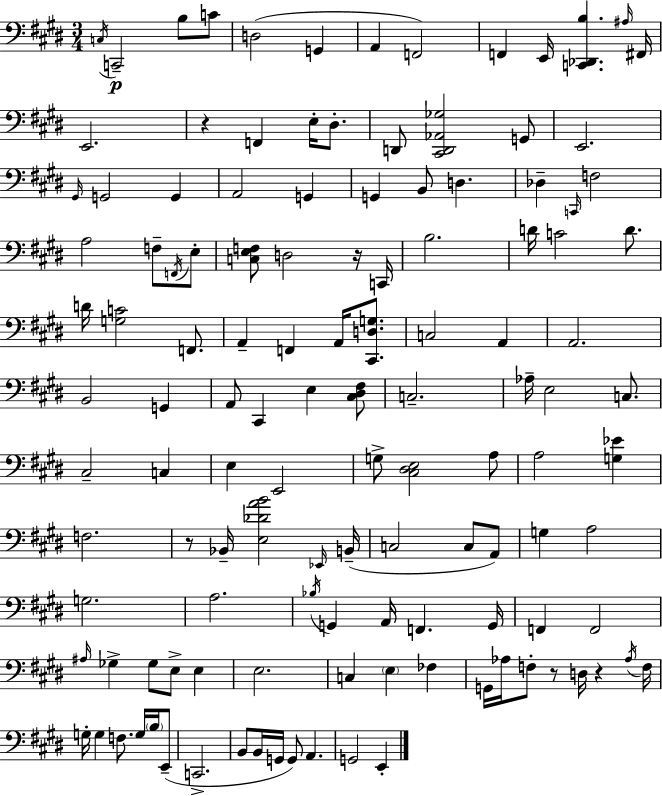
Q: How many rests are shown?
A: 5